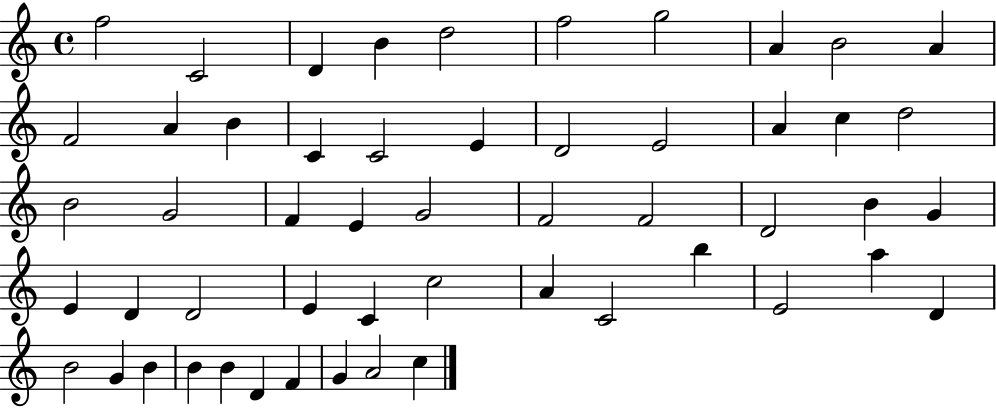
F5/h C4/h D4/q B4/q D5/h F5/h G5/h A4/q B4/h A4/q F4/h A4/q B4/q C4/q C4/h E4/q D4/h E4/h A4/q C5/q D5/h B4/h G4/h F4/q E4/q G4/h F4/h F4/h D4/h B4/q G4/q E4/q D4/q D4/h E4/q C4/q C5/h A4/q C4/h B5/q E4/h A5/q D4/q B4/h G4/q B4/q B4/q B4/q D4/q F4/q G4/q A4/h C5/q